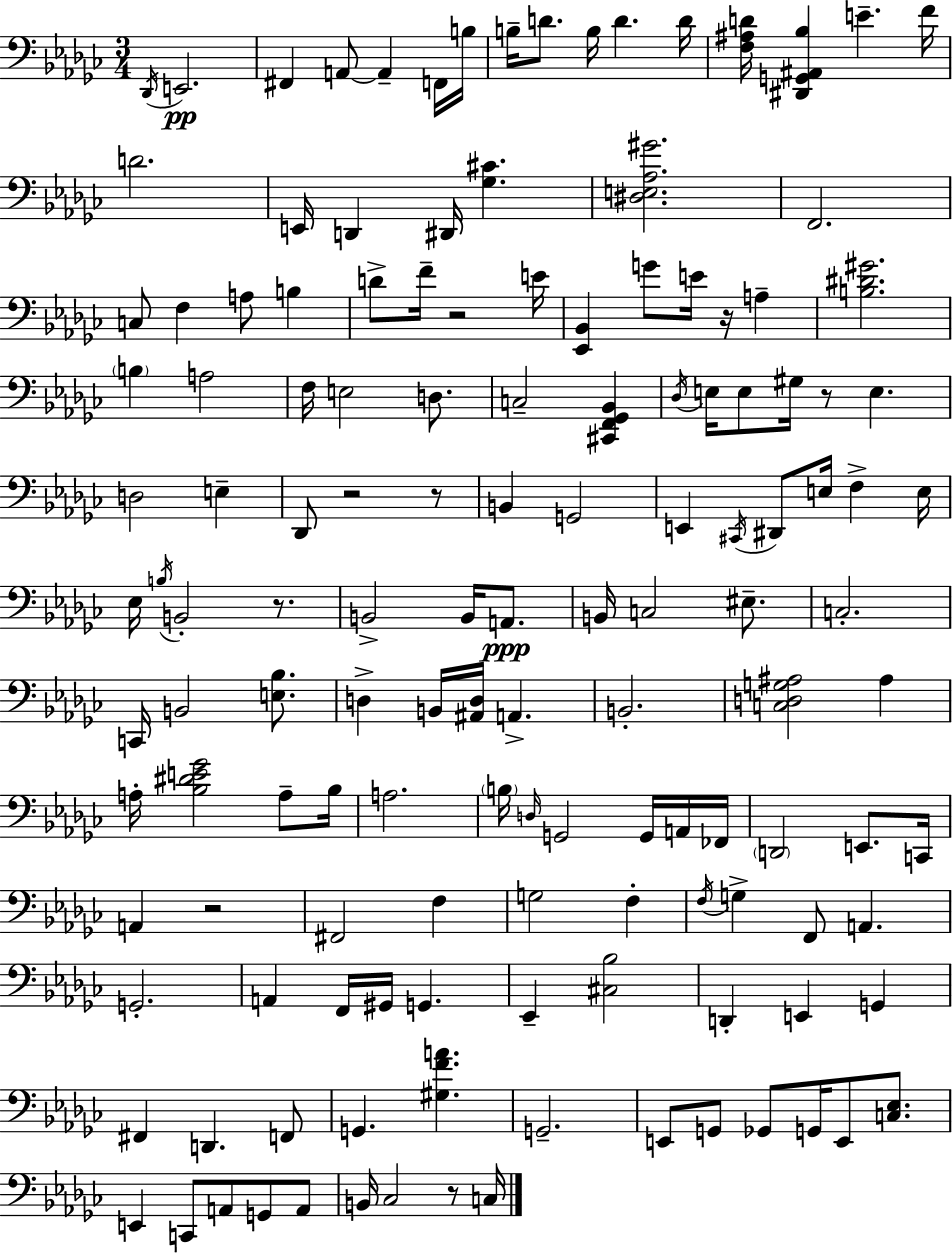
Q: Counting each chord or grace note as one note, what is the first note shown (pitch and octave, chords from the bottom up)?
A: Db2